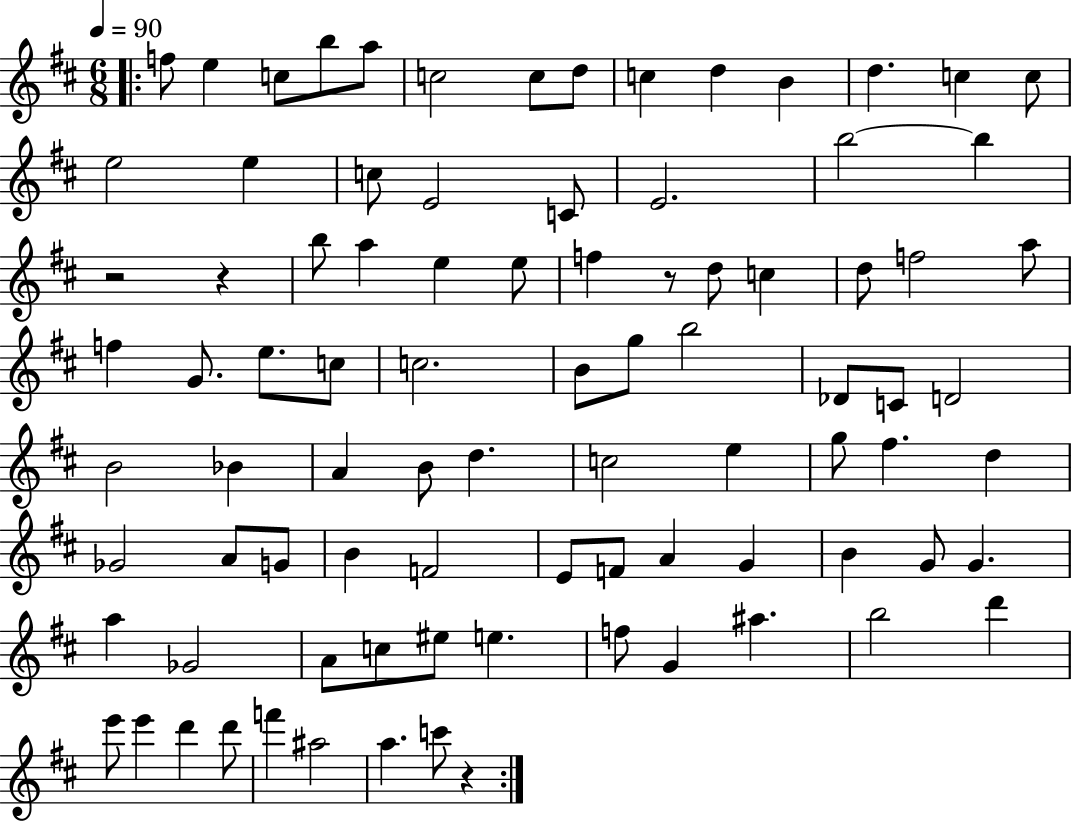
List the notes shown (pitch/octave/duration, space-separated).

F5/e E5/q C5/e B5/e A5/e C5/h C5/e D5/e C5/q D5/q B4/q D5/q. C5/q C5/e E5/h E5/q C5/e E4/h C4/e E4/h. B5/h B5/q R/h R/q B5/e A5/q E5/q E5/e F5/q R/e D5/e C5/q D5/e F5/h A5/e F5/q G4/e. E5/e. C5/e C5/h. B4/e G5/e B5/h Db4/e C4/e D4/h B4/h Bb4/q A4/q B4/e D5/q. C5/h E5/q G5/e F#5/q. D5/q Gb4/h A4/e G4/e B4/q F4/h E4/e F4/e A4/q G4/q B4/q G4/e G4/q. A5/q Gb4/h A4/e C5/e E#5/e E5/q. F5/e G4/q A#5/q. B5/h D6/q E6/e E6/q D6/q D6/e F6/q A#5/h A5/q. C6/e R/q